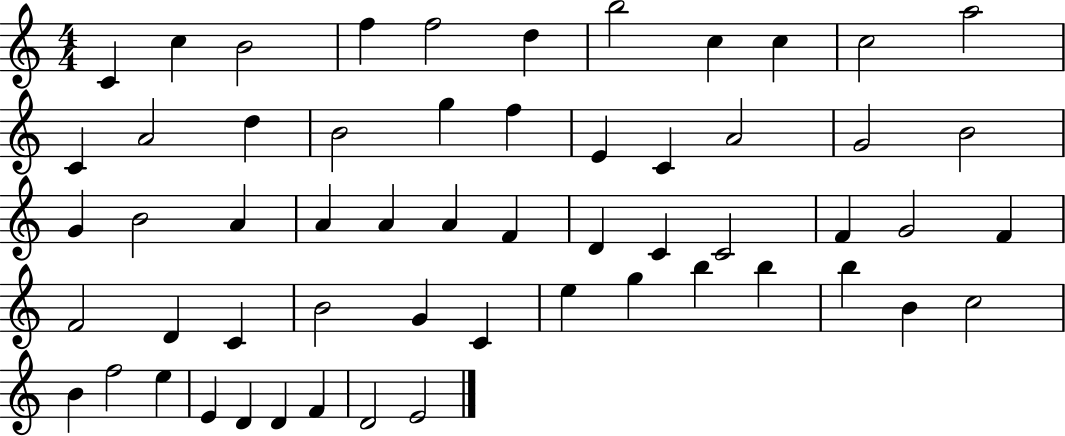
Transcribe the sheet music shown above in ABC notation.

X:1
T:
M:4/4
L:1/8
K:C
C2 c2 B4 | f2 f4 d2 | b4 c2 c2 | c4 a4 |
C2 A4 d2 | B4 g2 f2 | E2 C2 A4 | G4 B4 |
G2 B4 A2 | A2 A2 A2 F2 | D2 C2 C4 | F2 G4 F2 |
F4 D2 C2 | B4 G2 C2 | e2 g2 b2 b2 | b2 B2 c4 |
B2 f4 e2 | E2 D2 D2 F2 | D4 E4 |]